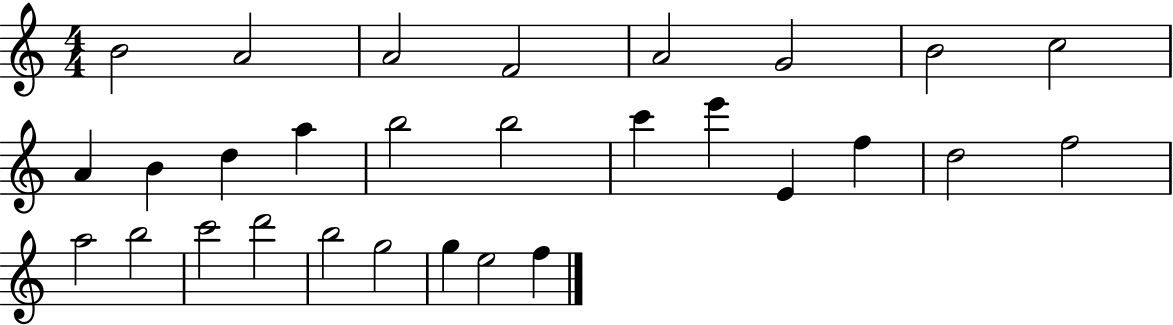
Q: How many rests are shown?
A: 0